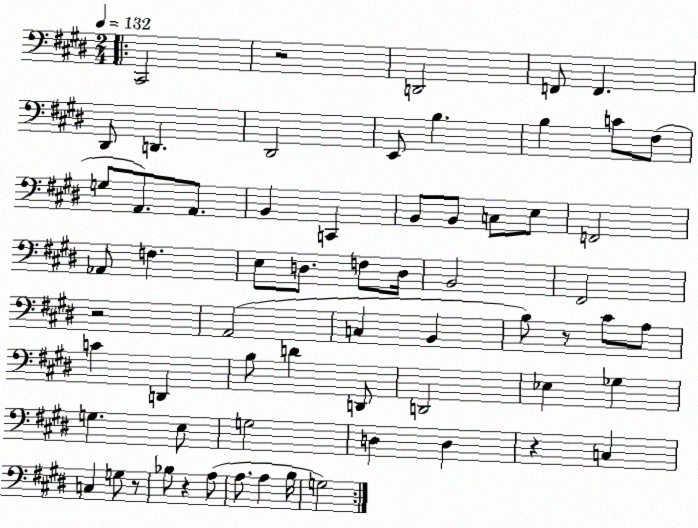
X:1
T:
M:2/4
L:1/8
Q:1/4=132
K:E clef=bass
|: C,,4 | z4 | =D,,4 | =F,, =F,,3 |
D,, =D,,3 | D,,4 | E,, B,3 | B,2 =C (F, |
=G, A,,3/2) A,,3/2 | B,,2 =C,,2 | B,, B,, =C, E, | =F,,4 |
_A,, =F,3 | E, =D,3/2 =F, =D,/2 | B,,4 | F,,4 |
z4 | (A,,4 | =C,2 B,,2 | B,) z C A, |
=C2 =D,,2 | B, =D2 =D,, | =D,,4 | _E,2 _G,2 |
=G,3 E, | =G,4 | =D,2 =D,2 | z2 =C,2 |
=C,2 =G, z | _B, z2 (A, | A,3/2 A,2 B,/2 | =G,4) :|